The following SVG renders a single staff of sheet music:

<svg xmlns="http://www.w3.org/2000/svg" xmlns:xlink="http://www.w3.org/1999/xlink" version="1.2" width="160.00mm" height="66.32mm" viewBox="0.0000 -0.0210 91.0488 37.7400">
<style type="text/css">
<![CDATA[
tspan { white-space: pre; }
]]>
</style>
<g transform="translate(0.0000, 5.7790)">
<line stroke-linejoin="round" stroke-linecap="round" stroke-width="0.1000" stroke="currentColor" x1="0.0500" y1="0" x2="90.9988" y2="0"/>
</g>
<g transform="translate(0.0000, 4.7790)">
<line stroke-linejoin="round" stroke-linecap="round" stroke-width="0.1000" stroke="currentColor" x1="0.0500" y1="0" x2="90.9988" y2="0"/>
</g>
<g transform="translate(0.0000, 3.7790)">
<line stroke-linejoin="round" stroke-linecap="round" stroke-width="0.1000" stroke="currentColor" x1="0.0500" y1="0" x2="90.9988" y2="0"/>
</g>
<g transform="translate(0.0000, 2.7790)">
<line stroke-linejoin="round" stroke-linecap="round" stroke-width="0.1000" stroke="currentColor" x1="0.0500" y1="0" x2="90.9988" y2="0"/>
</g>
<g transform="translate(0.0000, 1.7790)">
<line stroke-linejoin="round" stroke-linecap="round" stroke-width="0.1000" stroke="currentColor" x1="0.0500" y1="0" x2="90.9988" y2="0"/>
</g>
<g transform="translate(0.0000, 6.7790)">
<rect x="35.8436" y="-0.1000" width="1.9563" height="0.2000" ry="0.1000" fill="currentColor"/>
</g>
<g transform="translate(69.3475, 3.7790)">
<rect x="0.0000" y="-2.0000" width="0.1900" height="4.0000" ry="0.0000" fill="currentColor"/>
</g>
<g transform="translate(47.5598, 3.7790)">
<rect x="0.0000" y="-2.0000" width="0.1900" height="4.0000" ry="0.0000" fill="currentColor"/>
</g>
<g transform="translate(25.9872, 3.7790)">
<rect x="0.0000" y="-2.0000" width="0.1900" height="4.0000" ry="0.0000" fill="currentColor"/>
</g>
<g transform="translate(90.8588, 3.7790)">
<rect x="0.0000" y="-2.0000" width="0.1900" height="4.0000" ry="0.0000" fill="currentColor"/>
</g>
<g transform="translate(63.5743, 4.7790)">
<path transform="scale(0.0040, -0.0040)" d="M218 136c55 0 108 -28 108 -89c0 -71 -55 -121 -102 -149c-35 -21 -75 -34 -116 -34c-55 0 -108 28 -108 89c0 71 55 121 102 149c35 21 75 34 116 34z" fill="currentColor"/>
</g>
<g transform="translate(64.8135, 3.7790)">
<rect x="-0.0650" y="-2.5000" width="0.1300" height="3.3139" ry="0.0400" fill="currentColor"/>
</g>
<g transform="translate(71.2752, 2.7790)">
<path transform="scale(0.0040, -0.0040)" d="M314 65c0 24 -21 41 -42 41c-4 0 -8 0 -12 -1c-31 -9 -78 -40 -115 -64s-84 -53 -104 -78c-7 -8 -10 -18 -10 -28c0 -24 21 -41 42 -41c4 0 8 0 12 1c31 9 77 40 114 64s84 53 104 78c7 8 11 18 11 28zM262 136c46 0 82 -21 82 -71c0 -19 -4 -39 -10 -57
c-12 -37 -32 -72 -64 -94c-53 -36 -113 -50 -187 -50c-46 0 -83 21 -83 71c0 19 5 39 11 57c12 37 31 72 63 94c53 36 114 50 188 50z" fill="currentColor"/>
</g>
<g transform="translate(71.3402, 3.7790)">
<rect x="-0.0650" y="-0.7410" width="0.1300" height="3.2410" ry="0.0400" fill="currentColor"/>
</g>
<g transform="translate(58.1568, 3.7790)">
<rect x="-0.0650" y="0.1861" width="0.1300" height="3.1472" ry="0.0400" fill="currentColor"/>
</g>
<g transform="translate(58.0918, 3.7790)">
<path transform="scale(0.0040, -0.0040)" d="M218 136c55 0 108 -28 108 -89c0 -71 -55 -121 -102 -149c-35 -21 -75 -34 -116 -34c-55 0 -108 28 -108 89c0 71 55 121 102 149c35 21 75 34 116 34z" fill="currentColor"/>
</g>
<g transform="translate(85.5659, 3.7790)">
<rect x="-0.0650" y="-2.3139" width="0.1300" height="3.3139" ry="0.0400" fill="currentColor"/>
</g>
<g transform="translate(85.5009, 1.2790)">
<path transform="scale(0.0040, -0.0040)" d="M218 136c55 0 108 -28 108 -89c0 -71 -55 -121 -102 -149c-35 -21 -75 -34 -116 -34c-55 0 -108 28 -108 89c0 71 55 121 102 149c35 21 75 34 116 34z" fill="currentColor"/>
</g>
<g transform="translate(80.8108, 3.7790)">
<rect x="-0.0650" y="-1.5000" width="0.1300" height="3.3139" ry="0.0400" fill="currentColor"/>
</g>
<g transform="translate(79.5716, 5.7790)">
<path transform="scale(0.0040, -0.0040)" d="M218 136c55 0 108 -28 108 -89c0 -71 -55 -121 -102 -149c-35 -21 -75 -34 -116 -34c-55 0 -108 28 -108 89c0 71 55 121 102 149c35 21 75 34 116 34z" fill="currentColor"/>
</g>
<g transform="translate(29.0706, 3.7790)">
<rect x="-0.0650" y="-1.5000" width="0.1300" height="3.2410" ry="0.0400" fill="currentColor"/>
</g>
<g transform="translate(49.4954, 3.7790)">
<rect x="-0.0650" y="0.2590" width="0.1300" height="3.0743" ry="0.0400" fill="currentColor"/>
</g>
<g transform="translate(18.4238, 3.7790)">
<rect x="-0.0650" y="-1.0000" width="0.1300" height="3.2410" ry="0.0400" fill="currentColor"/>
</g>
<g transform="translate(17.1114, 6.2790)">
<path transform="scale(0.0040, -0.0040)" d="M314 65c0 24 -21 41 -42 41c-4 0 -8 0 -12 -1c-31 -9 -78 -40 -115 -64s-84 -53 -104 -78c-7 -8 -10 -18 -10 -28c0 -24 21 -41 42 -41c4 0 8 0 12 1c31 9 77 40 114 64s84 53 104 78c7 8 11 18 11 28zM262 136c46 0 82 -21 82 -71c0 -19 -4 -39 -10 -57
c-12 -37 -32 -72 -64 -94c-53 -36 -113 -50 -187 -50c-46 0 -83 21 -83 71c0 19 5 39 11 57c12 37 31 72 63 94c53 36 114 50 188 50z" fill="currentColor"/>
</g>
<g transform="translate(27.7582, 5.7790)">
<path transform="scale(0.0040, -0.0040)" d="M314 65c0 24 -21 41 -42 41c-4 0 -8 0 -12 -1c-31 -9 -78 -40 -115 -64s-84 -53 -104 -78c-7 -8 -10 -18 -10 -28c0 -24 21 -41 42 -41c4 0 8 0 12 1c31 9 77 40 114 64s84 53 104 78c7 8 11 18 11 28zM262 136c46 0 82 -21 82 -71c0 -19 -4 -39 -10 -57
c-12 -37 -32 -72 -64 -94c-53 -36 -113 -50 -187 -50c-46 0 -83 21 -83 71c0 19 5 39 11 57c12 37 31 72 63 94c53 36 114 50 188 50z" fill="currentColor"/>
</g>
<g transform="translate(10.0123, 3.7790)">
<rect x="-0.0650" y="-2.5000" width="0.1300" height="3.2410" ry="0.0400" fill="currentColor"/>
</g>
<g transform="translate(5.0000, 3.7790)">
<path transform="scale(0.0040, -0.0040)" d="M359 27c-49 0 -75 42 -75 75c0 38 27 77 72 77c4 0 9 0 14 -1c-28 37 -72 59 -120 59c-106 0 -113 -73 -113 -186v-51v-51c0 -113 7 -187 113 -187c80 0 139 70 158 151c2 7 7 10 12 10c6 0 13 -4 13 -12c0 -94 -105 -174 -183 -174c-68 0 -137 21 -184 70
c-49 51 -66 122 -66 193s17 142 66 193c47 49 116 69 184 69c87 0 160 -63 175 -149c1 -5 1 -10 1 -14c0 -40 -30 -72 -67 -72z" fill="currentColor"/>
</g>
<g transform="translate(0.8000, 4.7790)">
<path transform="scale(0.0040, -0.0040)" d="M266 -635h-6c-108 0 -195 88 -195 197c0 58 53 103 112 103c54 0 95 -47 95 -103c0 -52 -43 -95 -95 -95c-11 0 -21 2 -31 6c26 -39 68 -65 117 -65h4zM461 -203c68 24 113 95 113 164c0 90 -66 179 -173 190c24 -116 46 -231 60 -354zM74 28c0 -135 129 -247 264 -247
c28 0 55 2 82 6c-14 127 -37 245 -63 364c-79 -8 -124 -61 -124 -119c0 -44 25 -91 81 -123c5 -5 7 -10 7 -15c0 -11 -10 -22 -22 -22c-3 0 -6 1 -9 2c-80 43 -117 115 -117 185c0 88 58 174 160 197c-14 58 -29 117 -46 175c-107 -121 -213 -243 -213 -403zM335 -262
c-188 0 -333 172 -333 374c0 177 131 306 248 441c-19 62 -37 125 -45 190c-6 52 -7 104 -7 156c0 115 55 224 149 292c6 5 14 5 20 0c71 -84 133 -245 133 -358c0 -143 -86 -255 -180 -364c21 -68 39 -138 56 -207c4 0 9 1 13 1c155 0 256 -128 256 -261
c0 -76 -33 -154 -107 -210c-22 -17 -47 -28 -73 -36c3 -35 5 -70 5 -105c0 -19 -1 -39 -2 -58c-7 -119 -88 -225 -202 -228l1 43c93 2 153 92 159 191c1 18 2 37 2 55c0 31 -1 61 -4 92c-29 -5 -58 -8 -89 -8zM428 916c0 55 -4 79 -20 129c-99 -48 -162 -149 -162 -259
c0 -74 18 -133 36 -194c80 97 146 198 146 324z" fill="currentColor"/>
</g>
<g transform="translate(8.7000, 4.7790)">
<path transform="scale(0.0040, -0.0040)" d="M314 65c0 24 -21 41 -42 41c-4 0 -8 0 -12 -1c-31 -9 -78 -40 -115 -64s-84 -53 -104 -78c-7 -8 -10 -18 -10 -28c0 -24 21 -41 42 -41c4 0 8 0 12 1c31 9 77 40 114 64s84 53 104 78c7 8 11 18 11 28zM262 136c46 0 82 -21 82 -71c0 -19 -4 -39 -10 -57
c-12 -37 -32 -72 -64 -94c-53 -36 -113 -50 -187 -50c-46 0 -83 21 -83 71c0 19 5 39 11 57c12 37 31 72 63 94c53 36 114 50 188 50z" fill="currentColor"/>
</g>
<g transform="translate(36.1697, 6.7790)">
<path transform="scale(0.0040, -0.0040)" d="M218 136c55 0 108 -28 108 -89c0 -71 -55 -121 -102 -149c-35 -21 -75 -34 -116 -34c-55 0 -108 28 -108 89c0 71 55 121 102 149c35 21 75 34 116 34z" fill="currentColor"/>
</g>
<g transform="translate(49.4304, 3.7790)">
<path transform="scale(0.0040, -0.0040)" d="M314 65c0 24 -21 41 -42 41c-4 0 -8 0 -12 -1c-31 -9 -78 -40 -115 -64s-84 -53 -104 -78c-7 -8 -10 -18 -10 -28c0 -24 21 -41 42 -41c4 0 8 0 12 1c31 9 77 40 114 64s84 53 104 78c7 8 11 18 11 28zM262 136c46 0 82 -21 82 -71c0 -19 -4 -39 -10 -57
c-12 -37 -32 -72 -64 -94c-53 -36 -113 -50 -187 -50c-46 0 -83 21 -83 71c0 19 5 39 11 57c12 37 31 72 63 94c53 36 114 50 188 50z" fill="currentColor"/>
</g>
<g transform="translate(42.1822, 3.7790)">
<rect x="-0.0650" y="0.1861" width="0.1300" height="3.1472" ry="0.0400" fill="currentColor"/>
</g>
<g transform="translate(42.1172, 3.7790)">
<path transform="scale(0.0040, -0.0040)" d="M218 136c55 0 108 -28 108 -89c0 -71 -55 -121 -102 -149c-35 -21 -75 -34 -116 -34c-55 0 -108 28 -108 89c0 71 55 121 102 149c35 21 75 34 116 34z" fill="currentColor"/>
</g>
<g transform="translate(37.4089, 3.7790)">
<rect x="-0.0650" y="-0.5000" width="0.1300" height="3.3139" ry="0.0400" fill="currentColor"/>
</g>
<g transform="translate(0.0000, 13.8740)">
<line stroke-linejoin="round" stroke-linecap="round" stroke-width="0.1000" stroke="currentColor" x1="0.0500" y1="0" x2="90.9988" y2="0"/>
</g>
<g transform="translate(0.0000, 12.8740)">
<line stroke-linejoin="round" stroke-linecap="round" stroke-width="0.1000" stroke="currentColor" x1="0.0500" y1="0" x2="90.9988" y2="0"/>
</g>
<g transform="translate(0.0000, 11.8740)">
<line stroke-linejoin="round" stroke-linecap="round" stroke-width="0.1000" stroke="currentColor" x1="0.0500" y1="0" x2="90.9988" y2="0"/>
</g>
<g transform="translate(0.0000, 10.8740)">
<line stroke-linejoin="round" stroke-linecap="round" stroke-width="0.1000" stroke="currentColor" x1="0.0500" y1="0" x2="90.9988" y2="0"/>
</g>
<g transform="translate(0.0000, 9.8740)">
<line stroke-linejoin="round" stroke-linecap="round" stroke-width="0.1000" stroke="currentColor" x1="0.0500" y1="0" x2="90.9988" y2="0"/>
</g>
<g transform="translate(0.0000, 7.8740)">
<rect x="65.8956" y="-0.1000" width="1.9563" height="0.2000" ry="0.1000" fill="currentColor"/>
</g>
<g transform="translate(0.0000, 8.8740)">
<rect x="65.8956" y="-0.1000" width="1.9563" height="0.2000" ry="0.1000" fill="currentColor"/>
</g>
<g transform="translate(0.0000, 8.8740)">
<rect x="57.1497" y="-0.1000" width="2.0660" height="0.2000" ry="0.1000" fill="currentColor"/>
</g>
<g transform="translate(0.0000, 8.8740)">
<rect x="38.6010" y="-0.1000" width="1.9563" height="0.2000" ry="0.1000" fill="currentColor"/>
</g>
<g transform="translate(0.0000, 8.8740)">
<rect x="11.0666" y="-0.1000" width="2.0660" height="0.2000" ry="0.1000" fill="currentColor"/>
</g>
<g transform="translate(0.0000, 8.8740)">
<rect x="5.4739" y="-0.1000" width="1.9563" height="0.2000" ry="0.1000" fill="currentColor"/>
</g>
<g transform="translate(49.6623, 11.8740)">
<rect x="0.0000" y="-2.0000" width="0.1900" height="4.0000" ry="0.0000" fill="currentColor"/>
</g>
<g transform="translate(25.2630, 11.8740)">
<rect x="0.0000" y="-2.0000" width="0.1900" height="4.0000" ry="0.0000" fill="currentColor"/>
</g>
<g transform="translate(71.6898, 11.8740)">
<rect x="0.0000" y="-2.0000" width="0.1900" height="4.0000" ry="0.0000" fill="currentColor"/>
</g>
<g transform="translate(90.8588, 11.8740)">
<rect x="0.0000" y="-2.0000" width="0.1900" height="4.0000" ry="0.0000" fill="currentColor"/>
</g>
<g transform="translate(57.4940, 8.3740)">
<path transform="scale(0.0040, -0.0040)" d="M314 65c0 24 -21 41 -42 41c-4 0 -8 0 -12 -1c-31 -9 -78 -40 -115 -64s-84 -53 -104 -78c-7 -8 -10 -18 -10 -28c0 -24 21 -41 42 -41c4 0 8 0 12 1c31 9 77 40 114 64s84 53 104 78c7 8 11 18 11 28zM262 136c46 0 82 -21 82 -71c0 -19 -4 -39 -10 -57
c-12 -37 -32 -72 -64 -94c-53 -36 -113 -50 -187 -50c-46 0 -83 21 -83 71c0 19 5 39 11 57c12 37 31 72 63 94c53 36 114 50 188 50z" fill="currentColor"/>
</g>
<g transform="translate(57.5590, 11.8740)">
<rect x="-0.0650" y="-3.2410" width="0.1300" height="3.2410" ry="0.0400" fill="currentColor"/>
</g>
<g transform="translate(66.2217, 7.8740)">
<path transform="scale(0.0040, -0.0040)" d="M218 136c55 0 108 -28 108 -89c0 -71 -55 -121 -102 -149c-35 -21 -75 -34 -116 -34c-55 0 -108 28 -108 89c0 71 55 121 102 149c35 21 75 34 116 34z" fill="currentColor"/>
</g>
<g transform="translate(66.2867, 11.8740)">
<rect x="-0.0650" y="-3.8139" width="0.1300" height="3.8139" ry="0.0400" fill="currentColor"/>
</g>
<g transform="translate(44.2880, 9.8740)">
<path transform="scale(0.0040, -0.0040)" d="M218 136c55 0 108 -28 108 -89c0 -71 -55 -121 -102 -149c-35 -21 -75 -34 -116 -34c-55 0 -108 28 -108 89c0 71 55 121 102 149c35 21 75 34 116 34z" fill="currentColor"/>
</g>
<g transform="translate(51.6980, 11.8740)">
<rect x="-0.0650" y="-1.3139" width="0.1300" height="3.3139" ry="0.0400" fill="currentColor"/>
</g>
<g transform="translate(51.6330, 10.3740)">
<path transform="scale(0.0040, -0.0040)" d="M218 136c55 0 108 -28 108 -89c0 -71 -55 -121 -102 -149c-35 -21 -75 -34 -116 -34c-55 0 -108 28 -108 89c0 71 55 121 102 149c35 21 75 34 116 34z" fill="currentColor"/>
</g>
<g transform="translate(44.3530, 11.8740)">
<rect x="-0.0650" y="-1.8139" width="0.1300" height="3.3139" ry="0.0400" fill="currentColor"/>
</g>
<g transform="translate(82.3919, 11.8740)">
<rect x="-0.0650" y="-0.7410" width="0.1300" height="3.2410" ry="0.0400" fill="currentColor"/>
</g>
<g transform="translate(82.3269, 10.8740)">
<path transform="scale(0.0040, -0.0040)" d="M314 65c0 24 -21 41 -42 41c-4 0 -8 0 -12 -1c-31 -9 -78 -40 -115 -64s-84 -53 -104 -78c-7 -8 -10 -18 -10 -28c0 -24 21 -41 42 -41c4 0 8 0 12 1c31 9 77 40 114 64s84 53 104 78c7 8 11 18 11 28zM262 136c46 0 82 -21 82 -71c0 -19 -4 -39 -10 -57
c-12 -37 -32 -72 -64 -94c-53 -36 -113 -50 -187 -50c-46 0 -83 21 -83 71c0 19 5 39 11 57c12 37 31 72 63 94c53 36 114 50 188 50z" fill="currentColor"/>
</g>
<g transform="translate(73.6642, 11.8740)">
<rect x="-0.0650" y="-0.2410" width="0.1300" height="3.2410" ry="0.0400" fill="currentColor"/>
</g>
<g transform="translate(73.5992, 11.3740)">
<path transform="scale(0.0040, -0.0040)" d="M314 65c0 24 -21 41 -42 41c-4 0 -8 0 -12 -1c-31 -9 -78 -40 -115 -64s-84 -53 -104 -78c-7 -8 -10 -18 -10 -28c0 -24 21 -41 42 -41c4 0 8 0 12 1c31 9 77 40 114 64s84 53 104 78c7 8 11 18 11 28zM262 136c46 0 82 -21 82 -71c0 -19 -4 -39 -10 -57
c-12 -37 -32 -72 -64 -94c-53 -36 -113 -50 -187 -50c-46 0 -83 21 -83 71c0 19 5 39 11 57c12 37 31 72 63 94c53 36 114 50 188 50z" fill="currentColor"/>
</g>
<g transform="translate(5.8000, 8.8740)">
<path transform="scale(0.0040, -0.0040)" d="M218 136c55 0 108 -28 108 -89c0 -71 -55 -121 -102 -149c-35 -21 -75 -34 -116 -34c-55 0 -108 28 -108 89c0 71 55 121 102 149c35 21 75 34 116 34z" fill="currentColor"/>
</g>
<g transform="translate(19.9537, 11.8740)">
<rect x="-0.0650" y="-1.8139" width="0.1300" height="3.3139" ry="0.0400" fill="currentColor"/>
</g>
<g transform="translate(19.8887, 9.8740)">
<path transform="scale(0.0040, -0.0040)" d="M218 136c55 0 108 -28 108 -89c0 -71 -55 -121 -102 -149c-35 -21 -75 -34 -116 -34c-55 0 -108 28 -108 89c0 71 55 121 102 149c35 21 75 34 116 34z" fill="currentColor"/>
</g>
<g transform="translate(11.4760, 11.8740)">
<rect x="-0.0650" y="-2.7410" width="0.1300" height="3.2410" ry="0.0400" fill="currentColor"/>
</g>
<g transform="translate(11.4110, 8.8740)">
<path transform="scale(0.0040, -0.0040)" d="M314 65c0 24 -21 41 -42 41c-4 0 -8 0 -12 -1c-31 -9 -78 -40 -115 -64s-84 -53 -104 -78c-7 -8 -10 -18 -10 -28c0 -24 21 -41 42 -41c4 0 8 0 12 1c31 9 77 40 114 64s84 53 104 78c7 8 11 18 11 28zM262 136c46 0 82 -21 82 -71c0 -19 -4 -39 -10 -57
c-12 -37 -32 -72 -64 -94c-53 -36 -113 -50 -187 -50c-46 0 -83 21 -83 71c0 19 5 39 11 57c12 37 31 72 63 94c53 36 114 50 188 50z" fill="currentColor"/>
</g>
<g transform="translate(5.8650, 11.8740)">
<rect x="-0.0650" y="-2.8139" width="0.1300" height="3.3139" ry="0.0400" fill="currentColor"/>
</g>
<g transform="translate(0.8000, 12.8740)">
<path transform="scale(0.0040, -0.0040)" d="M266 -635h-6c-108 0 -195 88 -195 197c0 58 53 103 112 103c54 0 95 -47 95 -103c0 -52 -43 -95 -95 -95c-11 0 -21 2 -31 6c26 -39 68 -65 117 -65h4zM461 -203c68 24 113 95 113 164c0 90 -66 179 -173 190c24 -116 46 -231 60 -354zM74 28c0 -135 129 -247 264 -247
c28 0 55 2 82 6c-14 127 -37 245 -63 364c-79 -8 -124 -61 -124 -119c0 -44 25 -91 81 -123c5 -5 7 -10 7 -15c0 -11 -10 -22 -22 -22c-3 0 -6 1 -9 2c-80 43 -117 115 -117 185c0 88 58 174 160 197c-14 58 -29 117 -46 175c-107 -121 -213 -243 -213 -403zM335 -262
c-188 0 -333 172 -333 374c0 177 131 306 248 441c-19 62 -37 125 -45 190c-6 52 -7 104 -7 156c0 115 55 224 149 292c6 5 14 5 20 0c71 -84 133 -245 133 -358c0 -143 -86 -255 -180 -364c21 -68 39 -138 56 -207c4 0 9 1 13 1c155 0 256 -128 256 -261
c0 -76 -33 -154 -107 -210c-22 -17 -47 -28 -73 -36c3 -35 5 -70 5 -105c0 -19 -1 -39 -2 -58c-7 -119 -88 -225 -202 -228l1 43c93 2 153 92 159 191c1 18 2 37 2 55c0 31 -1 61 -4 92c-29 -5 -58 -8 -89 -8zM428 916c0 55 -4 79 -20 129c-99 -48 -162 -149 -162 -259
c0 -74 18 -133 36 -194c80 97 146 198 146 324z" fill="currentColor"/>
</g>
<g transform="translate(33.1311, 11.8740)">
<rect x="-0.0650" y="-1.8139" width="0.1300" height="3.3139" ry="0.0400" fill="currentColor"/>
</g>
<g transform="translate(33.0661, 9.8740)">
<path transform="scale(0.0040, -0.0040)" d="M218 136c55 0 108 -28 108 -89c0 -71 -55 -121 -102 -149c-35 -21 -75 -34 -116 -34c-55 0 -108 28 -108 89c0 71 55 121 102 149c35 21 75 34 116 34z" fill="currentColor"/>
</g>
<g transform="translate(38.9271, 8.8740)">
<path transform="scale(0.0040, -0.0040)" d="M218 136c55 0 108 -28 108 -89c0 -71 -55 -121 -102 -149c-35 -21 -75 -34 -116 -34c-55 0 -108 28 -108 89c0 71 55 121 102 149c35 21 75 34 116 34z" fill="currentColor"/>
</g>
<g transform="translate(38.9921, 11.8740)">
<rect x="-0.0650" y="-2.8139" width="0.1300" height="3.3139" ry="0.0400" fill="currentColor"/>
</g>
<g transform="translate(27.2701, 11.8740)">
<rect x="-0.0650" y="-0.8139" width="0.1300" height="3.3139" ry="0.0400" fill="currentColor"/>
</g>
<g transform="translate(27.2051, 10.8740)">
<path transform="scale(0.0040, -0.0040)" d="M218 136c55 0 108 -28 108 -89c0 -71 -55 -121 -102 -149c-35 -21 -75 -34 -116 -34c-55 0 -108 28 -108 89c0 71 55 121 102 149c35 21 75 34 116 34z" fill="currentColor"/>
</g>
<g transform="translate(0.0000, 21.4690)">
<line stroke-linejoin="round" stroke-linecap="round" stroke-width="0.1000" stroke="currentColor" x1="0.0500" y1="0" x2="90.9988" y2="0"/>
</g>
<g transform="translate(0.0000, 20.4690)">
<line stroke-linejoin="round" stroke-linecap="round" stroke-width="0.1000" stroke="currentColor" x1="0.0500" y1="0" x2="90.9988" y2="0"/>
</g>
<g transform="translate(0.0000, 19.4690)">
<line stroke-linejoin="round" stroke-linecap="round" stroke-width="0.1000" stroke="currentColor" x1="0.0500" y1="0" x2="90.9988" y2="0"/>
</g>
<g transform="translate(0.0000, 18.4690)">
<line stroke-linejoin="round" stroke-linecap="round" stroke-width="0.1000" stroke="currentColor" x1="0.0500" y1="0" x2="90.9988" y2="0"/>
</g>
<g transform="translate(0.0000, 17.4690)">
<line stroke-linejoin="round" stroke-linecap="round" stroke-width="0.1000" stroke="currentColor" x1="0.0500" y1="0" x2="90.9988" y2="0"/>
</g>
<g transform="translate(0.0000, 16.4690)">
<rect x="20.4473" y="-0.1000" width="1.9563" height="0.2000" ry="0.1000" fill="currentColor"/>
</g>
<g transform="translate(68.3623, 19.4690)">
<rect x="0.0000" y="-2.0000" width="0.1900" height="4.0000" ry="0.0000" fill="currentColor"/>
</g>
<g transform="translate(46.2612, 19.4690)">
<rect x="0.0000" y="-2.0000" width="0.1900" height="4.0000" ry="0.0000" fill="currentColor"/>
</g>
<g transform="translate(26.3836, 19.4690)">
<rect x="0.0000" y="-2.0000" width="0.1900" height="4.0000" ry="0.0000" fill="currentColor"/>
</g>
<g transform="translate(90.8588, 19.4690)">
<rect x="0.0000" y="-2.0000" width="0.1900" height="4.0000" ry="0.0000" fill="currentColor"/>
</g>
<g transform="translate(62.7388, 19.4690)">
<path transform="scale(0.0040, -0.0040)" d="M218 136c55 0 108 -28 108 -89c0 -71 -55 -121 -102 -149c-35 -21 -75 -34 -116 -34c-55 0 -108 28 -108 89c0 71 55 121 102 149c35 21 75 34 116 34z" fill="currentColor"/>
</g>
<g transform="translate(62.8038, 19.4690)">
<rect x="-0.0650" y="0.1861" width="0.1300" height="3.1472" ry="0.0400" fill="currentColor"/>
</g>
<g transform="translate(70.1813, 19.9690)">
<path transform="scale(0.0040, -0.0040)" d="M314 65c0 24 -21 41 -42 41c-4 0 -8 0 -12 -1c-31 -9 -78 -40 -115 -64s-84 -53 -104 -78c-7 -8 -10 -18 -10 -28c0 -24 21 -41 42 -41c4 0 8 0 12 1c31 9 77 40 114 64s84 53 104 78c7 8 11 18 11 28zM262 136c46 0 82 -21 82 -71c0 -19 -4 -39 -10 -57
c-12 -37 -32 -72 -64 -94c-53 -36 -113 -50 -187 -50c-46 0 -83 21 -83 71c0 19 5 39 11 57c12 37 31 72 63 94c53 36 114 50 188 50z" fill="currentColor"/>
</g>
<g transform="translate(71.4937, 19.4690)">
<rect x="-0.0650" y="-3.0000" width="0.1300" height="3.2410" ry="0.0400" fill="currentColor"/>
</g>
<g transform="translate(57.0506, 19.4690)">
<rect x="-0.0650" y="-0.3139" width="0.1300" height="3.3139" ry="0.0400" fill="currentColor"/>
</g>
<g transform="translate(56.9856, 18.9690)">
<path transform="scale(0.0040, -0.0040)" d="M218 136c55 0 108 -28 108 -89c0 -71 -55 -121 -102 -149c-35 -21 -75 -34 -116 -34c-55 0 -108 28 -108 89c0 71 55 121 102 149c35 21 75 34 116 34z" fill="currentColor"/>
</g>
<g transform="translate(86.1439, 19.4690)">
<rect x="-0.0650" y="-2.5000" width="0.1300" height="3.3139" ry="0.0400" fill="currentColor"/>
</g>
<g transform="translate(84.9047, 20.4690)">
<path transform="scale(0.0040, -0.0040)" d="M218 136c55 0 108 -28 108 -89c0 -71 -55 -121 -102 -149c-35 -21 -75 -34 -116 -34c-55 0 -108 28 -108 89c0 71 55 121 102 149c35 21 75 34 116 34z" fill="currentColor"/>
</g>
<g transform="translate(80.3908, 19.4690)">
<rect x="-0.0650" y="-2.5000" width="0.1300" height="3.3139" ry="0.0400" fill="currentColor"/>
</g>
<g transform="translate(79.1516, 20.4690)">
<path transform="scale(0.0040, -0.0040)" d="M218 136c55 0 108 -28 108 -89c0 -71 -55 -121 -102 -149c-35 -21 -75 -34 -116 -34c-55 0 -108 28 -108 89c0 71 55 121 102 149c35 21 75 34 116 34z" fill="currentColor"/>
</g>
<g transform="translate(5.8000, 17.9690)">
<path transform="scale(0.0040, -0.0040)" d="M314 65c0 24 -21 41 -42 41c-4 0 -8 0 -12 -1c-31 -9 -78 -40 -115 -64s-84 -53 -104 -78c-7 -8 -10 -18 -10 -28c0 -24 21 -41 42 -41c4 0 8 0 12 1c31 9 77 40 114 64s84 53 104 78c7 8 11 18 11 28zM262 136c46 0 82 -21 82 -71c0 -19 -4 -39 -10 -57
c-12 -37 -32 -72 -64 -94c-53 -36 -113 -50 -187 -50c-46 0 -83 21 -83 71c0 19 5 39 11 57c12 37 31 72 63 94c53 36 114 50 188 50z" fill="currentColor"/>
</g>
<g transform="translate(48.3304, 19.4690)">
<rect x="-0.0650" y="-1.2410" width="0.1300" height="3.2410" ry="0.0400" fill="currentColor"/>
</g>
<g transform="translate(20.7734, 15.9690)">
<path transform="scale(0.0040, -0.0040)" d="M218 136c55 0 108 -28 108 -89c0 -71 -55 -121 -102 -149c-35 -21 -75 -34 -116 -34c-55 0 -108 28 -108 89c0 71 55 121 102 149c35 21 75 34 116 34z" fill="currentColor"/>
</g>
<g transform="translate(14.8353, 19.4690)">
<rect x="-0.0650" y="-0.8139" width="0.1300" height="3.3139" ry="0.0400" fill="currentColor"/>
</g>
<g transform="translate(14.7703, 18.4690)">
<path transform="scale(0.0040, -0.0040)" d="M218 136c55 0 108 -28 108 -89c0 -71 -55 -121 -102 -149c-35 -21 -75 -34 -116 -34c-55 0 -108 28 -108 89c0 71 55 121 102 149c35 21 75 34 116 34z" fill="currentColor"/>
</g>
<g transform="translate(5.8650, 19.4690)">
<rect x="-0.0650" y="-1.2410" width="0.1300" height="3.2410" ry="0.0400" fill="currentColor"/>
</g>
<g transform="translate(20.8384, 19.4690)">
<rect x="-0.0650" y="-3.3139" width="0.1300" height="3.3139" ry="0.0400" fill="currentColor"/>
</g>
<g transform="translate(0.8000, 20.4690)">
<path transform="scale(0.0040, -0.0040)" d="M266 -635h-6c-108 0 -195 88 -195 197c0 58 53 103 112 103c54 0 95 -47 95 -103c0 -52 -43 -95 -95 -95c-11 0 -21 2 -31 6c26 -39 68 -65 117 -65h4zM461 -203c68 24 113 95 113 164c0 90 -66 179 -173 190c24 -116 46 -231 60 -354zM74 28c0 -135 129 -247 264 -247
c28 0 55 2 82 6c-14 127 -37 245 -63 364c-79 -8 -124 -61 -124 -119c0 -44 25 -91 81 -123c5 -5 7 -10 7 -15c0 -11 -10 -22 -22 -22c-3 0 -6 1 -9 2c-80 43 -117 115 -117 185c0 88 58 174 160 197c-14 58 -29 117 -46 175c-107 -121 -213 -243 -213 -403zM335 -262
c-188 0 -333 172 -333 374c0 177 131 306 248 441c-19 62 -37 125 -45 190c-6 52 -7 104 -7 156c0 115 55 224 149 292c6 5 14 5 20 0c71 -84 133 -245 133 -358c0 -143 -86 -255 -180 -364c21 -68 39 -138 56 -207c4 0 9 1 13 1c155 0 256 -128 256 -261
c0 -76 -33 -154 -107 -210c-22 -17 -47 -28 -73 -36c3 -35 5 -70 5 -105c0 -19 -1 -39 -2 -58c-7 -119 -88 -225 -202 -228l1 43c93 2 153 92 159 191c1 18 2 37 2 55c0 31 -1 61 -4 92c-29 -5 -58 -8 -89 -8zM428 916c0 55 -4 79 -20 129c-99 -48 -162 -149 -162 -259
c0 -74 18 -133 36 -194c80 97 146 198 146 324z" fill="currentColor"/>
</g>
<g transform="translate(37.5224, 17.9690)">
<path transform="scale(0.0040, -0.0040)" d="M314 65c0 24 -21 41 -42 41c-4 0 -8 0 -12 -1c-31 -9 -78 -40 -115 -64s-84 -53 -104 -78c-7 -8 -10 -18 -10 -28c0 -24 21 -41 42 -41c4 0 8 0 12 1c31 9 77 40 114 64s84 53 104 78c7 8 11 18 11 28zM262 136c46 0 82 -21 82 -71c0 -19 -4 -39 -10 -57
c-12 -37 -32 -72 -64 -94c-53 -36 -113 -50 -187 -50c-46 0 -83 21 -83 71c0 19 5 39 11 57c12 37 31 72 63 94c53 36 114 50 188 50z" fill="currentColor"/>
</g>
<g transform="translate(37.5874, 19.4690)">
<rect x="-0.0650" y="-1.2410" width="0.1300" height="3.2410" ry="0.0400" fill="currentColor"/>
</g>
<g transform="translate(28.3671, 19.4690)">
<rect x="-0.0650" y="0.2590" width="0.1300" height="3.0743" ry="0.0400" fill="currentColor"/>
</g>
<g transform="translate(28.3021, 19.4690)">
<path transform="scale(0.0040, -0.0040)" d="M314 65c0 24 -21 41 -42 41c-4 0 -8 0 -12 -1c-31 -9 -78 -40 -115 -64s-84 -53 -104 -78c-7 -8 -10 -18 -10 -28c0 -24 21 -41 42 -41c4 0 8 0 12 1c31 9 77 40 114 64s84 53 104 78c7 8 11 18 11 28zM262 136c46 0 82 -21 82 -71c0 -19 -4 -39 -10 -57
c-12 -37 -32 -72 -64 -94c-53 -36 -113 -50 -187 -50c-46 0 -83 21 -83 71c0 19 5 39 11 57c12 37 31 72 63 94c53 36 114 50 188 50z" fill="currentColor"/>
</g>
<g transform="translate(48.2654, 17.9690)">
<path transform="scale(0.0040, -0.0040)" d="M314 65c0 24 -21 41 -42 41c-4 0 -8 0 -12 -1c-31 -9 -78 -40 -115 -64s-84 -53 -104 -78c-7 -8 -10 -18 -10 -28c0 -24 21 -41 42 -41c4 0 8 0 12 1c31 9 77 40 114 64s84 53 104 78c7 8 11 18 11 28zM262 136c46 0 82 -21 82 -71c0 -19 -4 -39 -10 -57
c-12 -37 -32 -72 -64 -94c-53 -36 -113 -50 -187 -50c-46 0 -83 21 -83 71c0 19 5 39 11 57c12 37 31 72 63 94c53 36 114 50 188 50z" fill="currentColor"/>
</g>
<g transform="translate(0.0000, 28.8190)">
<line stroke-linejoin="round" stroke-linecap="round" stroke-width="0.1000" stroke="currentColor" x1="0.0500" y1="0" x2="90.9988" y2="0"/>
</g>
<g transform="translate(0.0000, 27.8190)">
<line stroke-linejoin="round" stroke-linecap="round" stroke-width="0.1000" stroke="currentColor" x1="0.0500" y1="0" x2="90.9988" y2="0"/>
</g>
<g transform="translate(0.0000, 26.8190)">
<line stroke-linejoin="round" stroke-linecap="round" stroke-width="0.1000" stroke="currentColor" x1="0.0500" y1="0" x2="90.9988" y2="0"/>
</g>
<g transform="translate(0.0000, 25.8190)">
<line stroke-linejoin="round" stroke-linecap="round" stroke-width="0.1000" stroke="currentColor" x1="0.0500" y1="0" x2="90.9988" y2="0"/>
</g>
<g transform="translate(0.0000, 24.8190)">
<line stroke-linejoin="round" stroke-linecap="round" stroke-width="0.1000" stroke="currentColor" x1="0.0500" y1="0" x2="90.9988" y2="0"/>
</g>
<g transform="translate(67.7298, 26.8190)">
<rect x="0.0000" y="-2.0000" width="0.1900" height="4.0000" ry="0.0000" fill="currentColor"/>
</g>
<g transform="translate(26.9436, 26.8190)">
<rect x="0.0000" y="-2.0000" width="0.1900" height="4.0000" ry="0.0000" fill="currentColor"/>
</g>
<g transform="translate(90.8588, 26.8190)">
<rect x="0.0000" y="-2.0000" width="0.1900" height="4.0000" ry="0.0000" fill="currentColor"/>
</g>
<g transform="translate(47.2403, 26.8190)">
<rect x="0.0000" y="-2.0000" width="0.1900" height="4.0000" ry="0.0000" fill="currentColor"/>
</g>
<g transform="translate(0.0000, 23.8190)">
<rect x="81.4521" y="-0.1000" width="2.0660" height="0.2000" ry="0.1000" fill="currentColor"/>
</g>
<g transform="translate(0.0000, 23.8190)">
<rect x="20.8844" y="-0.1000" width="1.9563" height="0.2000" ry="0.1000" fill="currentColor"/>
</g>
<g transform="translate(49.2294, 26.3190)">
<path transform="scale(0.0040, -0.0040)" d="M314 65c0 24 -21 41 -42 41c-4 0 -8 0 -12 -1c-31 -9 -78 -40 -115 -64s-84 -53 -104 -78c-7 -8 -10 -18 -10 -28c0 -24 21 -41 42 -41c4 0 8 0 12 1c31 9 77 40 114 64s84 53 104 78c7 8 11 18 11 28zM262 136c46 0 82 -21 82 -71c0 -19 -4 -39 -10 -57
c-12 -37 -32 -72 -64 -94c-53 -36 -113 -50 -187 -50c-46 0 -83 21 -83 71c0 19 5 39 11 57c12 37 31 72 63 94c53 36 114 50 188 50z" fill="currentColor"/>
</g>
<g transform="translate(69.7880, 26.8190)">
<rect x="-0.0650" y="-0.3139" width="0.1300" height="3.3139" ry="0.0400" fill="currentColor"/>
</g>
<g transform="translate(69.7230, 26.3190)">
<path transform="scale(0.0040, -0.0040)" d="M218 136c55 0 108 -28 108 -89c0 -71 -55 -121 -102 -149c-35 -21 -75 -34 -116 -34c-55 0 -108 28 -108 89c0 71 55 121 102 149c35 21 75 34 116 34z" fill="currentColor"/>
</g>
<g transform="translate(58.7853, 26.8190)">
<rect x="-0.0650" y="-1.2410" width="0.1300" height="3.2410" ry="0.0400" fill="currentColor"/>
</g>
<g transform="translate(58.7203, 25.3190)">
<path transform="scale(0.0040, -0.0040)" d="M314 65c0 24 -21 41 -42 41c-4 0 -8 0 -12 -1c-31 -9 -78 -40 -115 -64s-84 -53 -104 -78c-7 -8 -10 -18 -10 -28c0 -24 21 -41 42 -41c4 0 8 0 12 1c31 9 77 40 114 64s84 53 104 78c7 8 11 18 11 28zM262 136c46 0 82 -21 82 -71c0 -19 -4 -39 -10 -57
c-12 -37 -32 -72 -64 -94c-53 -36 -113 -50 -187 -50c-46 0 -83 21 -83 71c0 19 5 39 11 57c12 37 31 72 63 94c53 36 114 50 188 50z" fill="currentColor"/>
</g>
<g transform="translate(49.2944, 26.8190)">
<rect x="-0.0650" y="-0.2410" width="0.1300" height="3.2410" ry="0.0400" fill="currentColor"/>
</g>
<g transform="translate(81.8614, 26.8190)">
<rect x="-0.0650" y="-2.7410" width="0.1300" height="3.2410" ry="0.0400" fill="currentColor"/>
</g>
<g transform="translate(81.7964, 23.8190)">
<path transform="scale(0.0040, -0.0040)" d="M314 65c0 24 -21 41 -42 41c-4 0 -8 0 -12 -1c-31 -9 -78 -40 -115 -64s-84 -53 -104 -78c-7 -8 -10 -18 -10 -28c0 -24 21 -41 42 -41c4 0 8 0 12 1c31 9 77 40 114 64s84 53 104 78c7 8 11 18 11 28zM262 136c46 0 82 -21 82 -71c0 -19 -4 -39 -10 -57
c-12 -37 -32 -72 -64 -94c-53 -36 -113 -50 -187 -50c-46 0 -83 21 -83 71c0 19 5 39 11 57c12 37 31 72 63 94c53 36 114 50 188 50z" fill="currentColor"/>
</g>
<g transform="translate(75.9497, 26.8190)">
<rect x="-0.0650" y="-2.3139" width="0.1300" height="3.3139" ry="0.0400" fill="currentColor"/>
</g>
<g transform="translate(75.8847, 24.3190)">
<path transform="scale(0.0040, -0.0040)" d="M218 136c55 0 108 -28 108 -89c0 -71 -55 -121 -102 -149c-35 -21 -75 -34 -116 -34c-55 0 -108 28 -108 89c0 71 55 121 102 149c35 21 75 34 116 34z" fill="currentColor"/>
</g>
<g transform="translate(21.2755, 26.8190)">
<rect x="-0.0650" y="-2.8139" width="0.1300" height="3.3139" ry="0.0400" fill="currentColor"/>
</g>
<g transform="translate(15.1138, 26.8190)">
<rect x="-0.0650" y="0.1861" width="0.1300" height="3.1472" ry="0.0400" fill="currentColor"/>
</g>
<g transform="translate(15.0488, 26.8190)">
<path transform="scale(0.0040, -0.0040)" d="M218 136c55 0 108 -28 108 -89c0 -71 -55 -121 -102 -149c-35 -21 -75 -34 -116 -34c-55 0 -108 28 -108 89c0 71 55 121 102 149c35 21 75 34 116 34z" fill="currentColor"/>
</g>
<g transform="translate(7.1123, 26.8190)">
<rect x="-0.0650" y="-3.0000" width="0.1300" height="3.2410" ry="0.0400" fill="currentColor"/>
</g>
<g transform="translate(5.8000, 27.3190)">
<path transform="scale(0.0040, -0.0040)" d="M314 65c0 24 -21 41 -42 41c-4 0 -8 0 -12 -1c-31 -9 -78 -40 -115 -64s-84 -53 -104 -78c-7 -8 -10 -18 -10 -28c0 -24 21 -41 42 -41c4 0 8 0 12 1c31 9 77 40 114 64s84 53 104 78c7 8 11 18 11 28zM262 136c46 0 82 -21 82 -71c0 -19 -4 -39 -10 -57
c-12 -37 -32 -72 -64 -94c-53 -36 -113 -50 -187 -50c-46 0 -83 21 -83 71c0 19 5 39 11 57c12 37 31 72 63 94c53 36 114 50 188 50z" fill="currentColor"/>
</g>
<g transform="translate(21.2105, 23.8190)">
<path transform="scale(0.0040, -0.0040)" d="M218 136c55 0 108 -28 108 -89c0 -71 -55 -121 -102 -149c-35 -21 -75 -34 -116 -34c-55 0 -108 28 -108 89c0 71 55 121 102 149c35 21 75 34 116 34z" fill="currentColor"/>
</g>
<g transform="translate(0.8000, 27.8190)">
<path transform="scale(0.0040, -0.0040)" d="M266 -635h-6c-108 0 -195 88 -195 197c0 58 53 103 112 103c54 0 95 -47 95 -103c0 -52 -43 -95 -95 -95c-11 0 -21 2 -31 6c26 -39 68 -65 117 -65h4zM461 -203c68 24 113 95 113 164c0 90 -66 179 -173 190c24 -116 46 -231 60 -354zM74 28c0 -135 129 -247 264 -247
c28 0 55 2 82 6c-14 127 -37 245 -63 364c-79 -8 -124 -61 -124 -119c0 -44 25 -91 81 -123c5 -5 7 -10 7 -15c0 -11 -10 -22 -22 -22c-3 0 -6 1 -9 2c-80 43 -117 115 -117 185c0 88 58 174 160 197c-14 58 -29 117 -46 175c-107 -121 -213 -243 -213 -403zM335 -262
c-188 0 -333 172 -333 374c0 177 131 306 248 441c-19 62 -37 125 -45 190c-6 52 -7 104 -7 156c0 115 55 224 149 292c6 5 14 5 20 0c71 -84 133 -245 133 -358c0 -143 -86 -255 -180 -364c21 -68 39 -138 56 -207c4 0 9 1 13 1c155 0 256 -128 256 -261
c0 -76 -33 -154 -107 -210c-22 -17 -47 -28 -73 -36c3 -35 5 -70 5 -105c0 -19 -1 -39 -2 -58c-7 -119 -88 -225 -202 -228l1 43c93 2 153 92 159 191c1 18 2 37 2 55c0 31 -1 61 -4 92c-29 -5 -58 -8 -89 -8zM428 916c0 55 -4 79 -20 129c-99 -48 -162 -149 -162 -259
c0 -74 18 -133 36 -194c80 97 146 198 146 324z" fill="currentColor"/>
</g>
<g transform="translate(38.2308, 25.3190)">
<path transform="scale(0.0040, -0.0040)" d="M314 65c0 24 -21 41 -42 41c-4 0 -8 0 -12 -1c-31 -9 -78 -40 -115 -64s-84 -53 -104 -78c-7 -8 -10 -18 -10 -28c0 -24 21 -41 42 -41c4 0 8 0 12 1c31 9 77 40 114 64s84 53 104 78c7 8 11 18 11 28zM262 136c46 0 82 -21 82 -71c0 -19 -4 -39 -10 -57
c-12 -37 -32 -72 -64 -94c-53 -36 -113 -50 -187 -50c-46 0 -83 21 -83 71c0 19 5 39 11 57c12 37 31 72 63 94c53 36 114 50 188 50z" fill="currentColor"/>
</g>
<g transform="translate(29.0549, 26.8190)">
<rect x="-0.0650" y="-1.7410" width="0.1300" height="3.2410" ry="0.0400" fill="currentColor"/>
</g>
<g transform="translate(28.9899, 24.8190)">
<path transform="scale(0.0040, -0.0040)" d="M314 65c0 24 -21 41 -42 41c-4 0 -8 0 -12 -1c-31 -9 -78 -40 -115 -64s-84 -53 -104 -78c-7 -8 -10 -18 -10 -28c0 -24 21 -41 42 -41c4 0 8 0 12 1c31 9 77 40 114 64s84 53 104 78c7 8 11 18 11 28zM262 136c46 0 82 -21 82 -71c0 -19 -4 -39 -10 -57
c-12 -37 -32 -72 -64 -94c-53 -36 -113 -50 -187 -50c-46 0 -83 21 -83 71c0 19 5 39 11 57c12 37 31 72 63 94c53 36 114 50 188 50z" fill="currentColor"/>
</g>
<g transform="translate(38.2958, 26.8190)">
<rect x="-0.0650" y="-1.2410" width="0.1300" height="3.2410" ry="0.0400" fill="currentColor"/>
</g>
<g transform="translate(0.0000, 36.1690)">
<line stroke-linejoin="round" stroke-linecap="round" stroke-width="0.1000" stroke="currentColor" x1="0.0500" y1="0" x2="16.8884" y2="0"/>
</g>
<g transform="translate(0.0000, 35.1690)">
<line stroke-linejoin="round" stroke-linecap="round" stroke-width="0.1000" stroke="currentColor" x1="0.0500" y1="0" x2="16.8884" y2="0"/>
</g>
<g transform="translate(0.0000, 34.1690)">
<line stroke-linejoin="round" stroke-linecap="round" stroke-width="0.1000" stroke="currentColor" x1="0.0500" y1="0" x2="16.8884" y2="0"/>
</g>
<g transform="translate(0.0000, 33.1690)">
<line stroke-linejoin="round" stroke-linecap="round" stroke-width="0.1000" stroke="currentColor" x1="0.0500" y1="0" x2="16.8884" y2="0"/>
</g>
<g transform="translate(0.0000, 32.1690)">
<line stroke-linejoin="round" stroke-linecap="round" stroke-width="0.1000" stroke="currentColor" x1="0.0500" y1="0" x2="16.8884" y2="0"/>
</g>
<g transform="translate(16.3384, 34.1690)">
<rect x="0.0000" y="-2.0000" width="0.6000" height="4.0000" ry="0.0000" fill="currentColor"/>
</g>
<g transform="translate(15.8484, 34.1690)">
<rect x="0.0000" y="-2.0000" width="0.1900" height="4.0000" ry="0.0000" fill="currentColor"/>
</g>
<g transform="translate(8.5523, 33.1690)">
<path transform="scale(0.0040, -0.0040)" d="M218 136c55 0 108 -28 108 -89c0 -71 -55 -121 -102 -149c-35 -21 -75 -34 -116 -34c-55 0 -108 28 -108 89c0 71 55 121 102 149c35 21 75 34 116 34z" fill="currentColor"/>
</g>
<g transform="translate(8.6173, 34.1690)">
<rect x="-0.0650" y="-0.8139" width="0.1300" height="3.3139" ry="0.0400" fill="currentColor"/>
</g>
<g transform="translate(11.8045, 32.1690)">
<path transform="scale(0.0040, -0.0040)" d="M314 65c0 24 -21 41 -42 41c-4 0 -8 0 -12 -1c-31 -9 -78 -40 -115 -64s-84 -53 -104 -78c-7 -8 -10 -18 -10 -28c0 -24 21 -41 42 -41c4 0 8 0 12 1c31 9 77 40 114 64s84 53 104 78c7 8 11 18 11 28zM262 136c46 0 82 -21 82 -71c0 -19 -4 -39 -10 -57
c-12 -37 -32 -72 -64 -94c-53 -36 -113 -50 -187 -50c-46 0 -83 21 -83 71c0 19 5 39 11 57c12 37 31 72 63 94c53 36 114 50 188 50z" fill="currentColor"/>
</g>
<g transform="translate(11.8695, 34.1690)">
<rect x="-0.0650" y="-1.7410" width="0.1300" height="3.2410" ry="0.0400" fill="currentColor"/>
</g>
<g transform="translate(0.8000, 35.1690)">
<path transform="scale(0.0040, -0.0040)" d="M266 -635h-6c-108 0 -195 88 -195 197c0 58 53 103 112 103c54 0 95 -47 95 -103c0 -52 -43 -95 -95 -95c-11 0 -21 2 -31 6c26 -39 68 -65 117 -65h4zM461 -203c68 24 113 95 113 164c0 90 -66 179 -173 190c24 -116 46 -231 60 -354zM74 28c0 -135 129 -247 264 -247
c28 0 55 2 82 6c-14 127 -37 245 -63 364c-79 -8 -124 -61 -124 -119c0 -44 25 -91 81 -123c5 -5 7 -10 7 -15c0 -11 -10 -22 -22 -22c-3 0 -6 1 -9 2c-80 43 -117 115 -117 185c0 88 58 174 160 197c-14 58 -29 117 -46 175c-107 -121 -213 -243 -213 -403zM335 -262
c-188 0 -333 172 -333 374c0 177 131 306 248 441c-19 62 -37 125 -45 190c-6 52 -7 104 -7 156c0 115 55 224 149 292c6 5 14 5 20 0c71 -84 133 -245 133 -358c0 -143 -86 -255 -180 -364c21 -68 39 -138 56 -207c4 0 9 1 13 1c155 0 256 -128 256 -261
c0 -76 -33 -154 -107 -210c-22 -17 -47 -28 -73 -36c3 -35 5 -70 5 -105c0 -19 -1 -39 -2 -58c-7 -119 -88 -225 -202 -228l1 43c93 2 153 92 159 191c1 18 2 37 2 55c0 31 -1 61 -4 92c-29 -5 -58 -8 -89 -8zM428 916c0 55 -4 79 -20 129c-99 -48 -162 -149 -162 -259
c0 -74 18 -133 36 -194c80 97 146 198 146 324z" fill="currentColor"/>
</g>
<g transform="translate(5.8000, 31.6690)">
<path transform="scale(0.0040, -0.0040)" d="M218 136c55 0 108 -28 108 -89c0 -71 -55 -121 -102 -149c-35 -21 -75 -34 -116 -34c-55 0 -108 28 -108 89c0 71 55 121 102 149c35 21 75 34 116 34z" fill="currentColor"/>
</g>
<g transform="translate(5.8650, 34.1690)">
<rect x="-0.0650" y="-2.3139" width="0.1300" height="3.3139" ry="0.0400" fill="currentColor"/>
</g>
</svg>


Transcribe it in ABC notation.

X:1
T:
M:C
L:1/8
K:C
G4 D4 | E4 C2 B2 | B4 B2 G2 | d4 E2 g2 |
a2 a4 f2 | d2 f2 a2 f2 | e2 b4 c'2 | c4 d4 |
e4 d2 b2 | B4 e4 | e4 c2 B2 | A4 G2 G2 |
A4 B2 a2 | f4 e4 | c4 e4 | c2 g2 a4 |
g2 d2 f4 |]